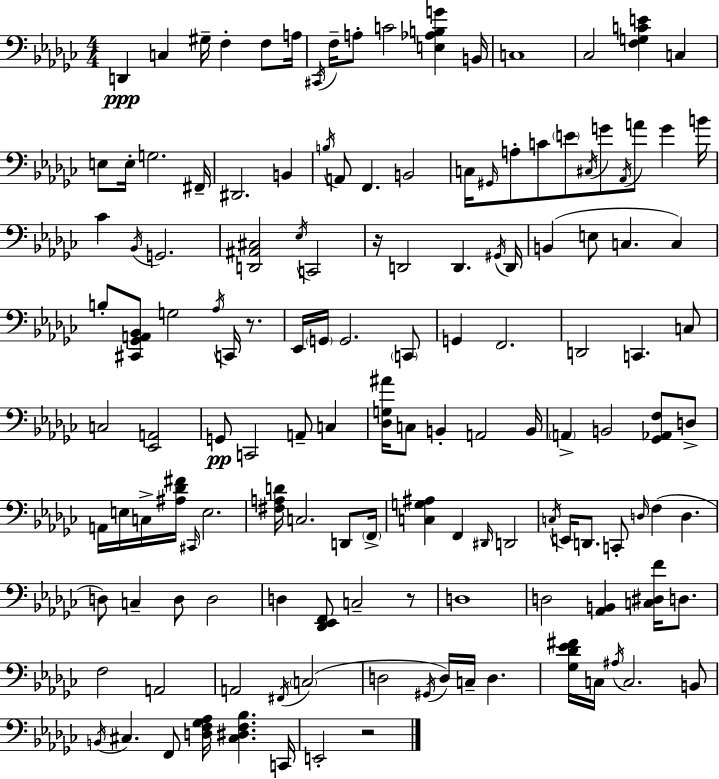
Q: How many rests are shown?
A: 4